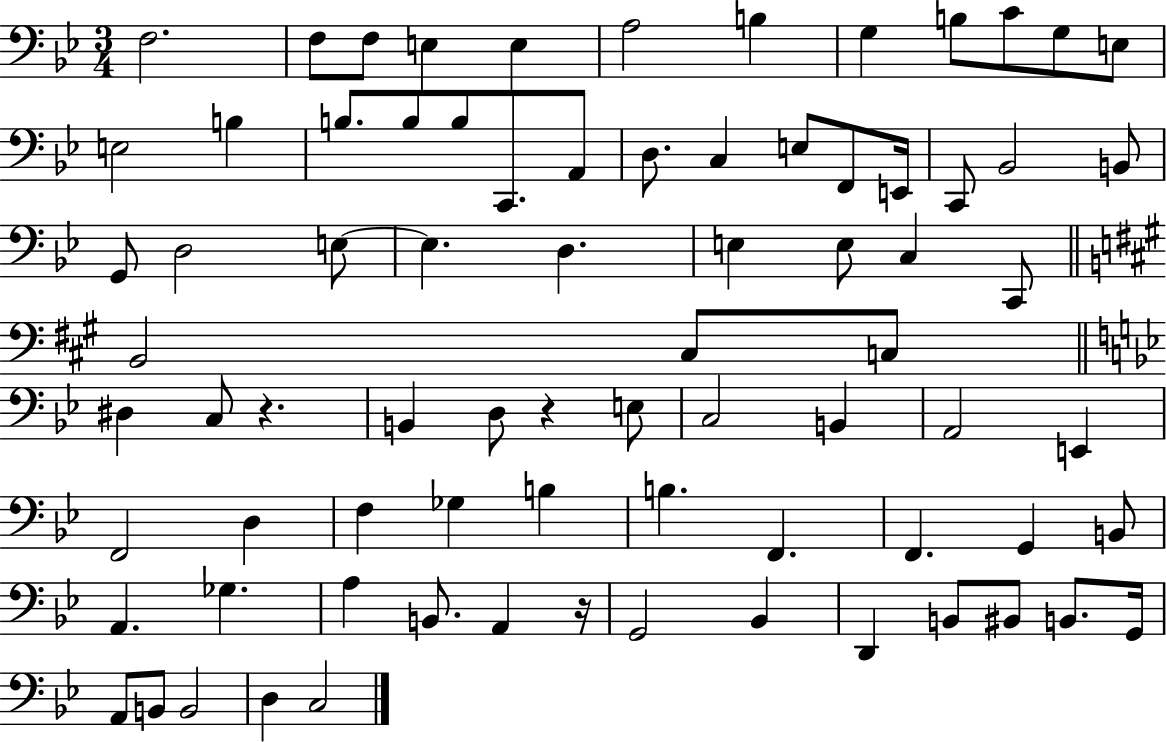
X:1
T:
M:3/4
L:1/8
K:Bb clef=bass
F,6 | F, F, =E,2 =E,2 | A,4 =B,2 | G,2 =B, C G, =E, |
=E,4 =B,2 | =B,3/2 =B, =B, C,,3/2 A,, | D,3/2 C,2 =E, F,, =E,,/2 | C,, B,,4 =B,, |
G,, D,4 =E,- | =E,3 D,3 | =E,2 =E, C,2 C,, ||
K:A clef=bass
B,,4 C, =C, ||
K:Gm clef=bass
^D,2 C, z3 | =B,,2 D, z2 =E, | C,4 =B,,2 | A,,4 =E,,2 |
F,,4 D,2 | F,2 _G,2 =B,2 | =B,3 F,,3 | F,,3 G,,2 =B,, |
A,,3 _G,3 | A,2 =B,,3/2 A,,2 z/2 | G,,4 B,,2 | D,,2 =B,, ^B,, =B,,3/2 G,,/2 |
A,, =B,, =B,,4 | D,2 C,4 |]